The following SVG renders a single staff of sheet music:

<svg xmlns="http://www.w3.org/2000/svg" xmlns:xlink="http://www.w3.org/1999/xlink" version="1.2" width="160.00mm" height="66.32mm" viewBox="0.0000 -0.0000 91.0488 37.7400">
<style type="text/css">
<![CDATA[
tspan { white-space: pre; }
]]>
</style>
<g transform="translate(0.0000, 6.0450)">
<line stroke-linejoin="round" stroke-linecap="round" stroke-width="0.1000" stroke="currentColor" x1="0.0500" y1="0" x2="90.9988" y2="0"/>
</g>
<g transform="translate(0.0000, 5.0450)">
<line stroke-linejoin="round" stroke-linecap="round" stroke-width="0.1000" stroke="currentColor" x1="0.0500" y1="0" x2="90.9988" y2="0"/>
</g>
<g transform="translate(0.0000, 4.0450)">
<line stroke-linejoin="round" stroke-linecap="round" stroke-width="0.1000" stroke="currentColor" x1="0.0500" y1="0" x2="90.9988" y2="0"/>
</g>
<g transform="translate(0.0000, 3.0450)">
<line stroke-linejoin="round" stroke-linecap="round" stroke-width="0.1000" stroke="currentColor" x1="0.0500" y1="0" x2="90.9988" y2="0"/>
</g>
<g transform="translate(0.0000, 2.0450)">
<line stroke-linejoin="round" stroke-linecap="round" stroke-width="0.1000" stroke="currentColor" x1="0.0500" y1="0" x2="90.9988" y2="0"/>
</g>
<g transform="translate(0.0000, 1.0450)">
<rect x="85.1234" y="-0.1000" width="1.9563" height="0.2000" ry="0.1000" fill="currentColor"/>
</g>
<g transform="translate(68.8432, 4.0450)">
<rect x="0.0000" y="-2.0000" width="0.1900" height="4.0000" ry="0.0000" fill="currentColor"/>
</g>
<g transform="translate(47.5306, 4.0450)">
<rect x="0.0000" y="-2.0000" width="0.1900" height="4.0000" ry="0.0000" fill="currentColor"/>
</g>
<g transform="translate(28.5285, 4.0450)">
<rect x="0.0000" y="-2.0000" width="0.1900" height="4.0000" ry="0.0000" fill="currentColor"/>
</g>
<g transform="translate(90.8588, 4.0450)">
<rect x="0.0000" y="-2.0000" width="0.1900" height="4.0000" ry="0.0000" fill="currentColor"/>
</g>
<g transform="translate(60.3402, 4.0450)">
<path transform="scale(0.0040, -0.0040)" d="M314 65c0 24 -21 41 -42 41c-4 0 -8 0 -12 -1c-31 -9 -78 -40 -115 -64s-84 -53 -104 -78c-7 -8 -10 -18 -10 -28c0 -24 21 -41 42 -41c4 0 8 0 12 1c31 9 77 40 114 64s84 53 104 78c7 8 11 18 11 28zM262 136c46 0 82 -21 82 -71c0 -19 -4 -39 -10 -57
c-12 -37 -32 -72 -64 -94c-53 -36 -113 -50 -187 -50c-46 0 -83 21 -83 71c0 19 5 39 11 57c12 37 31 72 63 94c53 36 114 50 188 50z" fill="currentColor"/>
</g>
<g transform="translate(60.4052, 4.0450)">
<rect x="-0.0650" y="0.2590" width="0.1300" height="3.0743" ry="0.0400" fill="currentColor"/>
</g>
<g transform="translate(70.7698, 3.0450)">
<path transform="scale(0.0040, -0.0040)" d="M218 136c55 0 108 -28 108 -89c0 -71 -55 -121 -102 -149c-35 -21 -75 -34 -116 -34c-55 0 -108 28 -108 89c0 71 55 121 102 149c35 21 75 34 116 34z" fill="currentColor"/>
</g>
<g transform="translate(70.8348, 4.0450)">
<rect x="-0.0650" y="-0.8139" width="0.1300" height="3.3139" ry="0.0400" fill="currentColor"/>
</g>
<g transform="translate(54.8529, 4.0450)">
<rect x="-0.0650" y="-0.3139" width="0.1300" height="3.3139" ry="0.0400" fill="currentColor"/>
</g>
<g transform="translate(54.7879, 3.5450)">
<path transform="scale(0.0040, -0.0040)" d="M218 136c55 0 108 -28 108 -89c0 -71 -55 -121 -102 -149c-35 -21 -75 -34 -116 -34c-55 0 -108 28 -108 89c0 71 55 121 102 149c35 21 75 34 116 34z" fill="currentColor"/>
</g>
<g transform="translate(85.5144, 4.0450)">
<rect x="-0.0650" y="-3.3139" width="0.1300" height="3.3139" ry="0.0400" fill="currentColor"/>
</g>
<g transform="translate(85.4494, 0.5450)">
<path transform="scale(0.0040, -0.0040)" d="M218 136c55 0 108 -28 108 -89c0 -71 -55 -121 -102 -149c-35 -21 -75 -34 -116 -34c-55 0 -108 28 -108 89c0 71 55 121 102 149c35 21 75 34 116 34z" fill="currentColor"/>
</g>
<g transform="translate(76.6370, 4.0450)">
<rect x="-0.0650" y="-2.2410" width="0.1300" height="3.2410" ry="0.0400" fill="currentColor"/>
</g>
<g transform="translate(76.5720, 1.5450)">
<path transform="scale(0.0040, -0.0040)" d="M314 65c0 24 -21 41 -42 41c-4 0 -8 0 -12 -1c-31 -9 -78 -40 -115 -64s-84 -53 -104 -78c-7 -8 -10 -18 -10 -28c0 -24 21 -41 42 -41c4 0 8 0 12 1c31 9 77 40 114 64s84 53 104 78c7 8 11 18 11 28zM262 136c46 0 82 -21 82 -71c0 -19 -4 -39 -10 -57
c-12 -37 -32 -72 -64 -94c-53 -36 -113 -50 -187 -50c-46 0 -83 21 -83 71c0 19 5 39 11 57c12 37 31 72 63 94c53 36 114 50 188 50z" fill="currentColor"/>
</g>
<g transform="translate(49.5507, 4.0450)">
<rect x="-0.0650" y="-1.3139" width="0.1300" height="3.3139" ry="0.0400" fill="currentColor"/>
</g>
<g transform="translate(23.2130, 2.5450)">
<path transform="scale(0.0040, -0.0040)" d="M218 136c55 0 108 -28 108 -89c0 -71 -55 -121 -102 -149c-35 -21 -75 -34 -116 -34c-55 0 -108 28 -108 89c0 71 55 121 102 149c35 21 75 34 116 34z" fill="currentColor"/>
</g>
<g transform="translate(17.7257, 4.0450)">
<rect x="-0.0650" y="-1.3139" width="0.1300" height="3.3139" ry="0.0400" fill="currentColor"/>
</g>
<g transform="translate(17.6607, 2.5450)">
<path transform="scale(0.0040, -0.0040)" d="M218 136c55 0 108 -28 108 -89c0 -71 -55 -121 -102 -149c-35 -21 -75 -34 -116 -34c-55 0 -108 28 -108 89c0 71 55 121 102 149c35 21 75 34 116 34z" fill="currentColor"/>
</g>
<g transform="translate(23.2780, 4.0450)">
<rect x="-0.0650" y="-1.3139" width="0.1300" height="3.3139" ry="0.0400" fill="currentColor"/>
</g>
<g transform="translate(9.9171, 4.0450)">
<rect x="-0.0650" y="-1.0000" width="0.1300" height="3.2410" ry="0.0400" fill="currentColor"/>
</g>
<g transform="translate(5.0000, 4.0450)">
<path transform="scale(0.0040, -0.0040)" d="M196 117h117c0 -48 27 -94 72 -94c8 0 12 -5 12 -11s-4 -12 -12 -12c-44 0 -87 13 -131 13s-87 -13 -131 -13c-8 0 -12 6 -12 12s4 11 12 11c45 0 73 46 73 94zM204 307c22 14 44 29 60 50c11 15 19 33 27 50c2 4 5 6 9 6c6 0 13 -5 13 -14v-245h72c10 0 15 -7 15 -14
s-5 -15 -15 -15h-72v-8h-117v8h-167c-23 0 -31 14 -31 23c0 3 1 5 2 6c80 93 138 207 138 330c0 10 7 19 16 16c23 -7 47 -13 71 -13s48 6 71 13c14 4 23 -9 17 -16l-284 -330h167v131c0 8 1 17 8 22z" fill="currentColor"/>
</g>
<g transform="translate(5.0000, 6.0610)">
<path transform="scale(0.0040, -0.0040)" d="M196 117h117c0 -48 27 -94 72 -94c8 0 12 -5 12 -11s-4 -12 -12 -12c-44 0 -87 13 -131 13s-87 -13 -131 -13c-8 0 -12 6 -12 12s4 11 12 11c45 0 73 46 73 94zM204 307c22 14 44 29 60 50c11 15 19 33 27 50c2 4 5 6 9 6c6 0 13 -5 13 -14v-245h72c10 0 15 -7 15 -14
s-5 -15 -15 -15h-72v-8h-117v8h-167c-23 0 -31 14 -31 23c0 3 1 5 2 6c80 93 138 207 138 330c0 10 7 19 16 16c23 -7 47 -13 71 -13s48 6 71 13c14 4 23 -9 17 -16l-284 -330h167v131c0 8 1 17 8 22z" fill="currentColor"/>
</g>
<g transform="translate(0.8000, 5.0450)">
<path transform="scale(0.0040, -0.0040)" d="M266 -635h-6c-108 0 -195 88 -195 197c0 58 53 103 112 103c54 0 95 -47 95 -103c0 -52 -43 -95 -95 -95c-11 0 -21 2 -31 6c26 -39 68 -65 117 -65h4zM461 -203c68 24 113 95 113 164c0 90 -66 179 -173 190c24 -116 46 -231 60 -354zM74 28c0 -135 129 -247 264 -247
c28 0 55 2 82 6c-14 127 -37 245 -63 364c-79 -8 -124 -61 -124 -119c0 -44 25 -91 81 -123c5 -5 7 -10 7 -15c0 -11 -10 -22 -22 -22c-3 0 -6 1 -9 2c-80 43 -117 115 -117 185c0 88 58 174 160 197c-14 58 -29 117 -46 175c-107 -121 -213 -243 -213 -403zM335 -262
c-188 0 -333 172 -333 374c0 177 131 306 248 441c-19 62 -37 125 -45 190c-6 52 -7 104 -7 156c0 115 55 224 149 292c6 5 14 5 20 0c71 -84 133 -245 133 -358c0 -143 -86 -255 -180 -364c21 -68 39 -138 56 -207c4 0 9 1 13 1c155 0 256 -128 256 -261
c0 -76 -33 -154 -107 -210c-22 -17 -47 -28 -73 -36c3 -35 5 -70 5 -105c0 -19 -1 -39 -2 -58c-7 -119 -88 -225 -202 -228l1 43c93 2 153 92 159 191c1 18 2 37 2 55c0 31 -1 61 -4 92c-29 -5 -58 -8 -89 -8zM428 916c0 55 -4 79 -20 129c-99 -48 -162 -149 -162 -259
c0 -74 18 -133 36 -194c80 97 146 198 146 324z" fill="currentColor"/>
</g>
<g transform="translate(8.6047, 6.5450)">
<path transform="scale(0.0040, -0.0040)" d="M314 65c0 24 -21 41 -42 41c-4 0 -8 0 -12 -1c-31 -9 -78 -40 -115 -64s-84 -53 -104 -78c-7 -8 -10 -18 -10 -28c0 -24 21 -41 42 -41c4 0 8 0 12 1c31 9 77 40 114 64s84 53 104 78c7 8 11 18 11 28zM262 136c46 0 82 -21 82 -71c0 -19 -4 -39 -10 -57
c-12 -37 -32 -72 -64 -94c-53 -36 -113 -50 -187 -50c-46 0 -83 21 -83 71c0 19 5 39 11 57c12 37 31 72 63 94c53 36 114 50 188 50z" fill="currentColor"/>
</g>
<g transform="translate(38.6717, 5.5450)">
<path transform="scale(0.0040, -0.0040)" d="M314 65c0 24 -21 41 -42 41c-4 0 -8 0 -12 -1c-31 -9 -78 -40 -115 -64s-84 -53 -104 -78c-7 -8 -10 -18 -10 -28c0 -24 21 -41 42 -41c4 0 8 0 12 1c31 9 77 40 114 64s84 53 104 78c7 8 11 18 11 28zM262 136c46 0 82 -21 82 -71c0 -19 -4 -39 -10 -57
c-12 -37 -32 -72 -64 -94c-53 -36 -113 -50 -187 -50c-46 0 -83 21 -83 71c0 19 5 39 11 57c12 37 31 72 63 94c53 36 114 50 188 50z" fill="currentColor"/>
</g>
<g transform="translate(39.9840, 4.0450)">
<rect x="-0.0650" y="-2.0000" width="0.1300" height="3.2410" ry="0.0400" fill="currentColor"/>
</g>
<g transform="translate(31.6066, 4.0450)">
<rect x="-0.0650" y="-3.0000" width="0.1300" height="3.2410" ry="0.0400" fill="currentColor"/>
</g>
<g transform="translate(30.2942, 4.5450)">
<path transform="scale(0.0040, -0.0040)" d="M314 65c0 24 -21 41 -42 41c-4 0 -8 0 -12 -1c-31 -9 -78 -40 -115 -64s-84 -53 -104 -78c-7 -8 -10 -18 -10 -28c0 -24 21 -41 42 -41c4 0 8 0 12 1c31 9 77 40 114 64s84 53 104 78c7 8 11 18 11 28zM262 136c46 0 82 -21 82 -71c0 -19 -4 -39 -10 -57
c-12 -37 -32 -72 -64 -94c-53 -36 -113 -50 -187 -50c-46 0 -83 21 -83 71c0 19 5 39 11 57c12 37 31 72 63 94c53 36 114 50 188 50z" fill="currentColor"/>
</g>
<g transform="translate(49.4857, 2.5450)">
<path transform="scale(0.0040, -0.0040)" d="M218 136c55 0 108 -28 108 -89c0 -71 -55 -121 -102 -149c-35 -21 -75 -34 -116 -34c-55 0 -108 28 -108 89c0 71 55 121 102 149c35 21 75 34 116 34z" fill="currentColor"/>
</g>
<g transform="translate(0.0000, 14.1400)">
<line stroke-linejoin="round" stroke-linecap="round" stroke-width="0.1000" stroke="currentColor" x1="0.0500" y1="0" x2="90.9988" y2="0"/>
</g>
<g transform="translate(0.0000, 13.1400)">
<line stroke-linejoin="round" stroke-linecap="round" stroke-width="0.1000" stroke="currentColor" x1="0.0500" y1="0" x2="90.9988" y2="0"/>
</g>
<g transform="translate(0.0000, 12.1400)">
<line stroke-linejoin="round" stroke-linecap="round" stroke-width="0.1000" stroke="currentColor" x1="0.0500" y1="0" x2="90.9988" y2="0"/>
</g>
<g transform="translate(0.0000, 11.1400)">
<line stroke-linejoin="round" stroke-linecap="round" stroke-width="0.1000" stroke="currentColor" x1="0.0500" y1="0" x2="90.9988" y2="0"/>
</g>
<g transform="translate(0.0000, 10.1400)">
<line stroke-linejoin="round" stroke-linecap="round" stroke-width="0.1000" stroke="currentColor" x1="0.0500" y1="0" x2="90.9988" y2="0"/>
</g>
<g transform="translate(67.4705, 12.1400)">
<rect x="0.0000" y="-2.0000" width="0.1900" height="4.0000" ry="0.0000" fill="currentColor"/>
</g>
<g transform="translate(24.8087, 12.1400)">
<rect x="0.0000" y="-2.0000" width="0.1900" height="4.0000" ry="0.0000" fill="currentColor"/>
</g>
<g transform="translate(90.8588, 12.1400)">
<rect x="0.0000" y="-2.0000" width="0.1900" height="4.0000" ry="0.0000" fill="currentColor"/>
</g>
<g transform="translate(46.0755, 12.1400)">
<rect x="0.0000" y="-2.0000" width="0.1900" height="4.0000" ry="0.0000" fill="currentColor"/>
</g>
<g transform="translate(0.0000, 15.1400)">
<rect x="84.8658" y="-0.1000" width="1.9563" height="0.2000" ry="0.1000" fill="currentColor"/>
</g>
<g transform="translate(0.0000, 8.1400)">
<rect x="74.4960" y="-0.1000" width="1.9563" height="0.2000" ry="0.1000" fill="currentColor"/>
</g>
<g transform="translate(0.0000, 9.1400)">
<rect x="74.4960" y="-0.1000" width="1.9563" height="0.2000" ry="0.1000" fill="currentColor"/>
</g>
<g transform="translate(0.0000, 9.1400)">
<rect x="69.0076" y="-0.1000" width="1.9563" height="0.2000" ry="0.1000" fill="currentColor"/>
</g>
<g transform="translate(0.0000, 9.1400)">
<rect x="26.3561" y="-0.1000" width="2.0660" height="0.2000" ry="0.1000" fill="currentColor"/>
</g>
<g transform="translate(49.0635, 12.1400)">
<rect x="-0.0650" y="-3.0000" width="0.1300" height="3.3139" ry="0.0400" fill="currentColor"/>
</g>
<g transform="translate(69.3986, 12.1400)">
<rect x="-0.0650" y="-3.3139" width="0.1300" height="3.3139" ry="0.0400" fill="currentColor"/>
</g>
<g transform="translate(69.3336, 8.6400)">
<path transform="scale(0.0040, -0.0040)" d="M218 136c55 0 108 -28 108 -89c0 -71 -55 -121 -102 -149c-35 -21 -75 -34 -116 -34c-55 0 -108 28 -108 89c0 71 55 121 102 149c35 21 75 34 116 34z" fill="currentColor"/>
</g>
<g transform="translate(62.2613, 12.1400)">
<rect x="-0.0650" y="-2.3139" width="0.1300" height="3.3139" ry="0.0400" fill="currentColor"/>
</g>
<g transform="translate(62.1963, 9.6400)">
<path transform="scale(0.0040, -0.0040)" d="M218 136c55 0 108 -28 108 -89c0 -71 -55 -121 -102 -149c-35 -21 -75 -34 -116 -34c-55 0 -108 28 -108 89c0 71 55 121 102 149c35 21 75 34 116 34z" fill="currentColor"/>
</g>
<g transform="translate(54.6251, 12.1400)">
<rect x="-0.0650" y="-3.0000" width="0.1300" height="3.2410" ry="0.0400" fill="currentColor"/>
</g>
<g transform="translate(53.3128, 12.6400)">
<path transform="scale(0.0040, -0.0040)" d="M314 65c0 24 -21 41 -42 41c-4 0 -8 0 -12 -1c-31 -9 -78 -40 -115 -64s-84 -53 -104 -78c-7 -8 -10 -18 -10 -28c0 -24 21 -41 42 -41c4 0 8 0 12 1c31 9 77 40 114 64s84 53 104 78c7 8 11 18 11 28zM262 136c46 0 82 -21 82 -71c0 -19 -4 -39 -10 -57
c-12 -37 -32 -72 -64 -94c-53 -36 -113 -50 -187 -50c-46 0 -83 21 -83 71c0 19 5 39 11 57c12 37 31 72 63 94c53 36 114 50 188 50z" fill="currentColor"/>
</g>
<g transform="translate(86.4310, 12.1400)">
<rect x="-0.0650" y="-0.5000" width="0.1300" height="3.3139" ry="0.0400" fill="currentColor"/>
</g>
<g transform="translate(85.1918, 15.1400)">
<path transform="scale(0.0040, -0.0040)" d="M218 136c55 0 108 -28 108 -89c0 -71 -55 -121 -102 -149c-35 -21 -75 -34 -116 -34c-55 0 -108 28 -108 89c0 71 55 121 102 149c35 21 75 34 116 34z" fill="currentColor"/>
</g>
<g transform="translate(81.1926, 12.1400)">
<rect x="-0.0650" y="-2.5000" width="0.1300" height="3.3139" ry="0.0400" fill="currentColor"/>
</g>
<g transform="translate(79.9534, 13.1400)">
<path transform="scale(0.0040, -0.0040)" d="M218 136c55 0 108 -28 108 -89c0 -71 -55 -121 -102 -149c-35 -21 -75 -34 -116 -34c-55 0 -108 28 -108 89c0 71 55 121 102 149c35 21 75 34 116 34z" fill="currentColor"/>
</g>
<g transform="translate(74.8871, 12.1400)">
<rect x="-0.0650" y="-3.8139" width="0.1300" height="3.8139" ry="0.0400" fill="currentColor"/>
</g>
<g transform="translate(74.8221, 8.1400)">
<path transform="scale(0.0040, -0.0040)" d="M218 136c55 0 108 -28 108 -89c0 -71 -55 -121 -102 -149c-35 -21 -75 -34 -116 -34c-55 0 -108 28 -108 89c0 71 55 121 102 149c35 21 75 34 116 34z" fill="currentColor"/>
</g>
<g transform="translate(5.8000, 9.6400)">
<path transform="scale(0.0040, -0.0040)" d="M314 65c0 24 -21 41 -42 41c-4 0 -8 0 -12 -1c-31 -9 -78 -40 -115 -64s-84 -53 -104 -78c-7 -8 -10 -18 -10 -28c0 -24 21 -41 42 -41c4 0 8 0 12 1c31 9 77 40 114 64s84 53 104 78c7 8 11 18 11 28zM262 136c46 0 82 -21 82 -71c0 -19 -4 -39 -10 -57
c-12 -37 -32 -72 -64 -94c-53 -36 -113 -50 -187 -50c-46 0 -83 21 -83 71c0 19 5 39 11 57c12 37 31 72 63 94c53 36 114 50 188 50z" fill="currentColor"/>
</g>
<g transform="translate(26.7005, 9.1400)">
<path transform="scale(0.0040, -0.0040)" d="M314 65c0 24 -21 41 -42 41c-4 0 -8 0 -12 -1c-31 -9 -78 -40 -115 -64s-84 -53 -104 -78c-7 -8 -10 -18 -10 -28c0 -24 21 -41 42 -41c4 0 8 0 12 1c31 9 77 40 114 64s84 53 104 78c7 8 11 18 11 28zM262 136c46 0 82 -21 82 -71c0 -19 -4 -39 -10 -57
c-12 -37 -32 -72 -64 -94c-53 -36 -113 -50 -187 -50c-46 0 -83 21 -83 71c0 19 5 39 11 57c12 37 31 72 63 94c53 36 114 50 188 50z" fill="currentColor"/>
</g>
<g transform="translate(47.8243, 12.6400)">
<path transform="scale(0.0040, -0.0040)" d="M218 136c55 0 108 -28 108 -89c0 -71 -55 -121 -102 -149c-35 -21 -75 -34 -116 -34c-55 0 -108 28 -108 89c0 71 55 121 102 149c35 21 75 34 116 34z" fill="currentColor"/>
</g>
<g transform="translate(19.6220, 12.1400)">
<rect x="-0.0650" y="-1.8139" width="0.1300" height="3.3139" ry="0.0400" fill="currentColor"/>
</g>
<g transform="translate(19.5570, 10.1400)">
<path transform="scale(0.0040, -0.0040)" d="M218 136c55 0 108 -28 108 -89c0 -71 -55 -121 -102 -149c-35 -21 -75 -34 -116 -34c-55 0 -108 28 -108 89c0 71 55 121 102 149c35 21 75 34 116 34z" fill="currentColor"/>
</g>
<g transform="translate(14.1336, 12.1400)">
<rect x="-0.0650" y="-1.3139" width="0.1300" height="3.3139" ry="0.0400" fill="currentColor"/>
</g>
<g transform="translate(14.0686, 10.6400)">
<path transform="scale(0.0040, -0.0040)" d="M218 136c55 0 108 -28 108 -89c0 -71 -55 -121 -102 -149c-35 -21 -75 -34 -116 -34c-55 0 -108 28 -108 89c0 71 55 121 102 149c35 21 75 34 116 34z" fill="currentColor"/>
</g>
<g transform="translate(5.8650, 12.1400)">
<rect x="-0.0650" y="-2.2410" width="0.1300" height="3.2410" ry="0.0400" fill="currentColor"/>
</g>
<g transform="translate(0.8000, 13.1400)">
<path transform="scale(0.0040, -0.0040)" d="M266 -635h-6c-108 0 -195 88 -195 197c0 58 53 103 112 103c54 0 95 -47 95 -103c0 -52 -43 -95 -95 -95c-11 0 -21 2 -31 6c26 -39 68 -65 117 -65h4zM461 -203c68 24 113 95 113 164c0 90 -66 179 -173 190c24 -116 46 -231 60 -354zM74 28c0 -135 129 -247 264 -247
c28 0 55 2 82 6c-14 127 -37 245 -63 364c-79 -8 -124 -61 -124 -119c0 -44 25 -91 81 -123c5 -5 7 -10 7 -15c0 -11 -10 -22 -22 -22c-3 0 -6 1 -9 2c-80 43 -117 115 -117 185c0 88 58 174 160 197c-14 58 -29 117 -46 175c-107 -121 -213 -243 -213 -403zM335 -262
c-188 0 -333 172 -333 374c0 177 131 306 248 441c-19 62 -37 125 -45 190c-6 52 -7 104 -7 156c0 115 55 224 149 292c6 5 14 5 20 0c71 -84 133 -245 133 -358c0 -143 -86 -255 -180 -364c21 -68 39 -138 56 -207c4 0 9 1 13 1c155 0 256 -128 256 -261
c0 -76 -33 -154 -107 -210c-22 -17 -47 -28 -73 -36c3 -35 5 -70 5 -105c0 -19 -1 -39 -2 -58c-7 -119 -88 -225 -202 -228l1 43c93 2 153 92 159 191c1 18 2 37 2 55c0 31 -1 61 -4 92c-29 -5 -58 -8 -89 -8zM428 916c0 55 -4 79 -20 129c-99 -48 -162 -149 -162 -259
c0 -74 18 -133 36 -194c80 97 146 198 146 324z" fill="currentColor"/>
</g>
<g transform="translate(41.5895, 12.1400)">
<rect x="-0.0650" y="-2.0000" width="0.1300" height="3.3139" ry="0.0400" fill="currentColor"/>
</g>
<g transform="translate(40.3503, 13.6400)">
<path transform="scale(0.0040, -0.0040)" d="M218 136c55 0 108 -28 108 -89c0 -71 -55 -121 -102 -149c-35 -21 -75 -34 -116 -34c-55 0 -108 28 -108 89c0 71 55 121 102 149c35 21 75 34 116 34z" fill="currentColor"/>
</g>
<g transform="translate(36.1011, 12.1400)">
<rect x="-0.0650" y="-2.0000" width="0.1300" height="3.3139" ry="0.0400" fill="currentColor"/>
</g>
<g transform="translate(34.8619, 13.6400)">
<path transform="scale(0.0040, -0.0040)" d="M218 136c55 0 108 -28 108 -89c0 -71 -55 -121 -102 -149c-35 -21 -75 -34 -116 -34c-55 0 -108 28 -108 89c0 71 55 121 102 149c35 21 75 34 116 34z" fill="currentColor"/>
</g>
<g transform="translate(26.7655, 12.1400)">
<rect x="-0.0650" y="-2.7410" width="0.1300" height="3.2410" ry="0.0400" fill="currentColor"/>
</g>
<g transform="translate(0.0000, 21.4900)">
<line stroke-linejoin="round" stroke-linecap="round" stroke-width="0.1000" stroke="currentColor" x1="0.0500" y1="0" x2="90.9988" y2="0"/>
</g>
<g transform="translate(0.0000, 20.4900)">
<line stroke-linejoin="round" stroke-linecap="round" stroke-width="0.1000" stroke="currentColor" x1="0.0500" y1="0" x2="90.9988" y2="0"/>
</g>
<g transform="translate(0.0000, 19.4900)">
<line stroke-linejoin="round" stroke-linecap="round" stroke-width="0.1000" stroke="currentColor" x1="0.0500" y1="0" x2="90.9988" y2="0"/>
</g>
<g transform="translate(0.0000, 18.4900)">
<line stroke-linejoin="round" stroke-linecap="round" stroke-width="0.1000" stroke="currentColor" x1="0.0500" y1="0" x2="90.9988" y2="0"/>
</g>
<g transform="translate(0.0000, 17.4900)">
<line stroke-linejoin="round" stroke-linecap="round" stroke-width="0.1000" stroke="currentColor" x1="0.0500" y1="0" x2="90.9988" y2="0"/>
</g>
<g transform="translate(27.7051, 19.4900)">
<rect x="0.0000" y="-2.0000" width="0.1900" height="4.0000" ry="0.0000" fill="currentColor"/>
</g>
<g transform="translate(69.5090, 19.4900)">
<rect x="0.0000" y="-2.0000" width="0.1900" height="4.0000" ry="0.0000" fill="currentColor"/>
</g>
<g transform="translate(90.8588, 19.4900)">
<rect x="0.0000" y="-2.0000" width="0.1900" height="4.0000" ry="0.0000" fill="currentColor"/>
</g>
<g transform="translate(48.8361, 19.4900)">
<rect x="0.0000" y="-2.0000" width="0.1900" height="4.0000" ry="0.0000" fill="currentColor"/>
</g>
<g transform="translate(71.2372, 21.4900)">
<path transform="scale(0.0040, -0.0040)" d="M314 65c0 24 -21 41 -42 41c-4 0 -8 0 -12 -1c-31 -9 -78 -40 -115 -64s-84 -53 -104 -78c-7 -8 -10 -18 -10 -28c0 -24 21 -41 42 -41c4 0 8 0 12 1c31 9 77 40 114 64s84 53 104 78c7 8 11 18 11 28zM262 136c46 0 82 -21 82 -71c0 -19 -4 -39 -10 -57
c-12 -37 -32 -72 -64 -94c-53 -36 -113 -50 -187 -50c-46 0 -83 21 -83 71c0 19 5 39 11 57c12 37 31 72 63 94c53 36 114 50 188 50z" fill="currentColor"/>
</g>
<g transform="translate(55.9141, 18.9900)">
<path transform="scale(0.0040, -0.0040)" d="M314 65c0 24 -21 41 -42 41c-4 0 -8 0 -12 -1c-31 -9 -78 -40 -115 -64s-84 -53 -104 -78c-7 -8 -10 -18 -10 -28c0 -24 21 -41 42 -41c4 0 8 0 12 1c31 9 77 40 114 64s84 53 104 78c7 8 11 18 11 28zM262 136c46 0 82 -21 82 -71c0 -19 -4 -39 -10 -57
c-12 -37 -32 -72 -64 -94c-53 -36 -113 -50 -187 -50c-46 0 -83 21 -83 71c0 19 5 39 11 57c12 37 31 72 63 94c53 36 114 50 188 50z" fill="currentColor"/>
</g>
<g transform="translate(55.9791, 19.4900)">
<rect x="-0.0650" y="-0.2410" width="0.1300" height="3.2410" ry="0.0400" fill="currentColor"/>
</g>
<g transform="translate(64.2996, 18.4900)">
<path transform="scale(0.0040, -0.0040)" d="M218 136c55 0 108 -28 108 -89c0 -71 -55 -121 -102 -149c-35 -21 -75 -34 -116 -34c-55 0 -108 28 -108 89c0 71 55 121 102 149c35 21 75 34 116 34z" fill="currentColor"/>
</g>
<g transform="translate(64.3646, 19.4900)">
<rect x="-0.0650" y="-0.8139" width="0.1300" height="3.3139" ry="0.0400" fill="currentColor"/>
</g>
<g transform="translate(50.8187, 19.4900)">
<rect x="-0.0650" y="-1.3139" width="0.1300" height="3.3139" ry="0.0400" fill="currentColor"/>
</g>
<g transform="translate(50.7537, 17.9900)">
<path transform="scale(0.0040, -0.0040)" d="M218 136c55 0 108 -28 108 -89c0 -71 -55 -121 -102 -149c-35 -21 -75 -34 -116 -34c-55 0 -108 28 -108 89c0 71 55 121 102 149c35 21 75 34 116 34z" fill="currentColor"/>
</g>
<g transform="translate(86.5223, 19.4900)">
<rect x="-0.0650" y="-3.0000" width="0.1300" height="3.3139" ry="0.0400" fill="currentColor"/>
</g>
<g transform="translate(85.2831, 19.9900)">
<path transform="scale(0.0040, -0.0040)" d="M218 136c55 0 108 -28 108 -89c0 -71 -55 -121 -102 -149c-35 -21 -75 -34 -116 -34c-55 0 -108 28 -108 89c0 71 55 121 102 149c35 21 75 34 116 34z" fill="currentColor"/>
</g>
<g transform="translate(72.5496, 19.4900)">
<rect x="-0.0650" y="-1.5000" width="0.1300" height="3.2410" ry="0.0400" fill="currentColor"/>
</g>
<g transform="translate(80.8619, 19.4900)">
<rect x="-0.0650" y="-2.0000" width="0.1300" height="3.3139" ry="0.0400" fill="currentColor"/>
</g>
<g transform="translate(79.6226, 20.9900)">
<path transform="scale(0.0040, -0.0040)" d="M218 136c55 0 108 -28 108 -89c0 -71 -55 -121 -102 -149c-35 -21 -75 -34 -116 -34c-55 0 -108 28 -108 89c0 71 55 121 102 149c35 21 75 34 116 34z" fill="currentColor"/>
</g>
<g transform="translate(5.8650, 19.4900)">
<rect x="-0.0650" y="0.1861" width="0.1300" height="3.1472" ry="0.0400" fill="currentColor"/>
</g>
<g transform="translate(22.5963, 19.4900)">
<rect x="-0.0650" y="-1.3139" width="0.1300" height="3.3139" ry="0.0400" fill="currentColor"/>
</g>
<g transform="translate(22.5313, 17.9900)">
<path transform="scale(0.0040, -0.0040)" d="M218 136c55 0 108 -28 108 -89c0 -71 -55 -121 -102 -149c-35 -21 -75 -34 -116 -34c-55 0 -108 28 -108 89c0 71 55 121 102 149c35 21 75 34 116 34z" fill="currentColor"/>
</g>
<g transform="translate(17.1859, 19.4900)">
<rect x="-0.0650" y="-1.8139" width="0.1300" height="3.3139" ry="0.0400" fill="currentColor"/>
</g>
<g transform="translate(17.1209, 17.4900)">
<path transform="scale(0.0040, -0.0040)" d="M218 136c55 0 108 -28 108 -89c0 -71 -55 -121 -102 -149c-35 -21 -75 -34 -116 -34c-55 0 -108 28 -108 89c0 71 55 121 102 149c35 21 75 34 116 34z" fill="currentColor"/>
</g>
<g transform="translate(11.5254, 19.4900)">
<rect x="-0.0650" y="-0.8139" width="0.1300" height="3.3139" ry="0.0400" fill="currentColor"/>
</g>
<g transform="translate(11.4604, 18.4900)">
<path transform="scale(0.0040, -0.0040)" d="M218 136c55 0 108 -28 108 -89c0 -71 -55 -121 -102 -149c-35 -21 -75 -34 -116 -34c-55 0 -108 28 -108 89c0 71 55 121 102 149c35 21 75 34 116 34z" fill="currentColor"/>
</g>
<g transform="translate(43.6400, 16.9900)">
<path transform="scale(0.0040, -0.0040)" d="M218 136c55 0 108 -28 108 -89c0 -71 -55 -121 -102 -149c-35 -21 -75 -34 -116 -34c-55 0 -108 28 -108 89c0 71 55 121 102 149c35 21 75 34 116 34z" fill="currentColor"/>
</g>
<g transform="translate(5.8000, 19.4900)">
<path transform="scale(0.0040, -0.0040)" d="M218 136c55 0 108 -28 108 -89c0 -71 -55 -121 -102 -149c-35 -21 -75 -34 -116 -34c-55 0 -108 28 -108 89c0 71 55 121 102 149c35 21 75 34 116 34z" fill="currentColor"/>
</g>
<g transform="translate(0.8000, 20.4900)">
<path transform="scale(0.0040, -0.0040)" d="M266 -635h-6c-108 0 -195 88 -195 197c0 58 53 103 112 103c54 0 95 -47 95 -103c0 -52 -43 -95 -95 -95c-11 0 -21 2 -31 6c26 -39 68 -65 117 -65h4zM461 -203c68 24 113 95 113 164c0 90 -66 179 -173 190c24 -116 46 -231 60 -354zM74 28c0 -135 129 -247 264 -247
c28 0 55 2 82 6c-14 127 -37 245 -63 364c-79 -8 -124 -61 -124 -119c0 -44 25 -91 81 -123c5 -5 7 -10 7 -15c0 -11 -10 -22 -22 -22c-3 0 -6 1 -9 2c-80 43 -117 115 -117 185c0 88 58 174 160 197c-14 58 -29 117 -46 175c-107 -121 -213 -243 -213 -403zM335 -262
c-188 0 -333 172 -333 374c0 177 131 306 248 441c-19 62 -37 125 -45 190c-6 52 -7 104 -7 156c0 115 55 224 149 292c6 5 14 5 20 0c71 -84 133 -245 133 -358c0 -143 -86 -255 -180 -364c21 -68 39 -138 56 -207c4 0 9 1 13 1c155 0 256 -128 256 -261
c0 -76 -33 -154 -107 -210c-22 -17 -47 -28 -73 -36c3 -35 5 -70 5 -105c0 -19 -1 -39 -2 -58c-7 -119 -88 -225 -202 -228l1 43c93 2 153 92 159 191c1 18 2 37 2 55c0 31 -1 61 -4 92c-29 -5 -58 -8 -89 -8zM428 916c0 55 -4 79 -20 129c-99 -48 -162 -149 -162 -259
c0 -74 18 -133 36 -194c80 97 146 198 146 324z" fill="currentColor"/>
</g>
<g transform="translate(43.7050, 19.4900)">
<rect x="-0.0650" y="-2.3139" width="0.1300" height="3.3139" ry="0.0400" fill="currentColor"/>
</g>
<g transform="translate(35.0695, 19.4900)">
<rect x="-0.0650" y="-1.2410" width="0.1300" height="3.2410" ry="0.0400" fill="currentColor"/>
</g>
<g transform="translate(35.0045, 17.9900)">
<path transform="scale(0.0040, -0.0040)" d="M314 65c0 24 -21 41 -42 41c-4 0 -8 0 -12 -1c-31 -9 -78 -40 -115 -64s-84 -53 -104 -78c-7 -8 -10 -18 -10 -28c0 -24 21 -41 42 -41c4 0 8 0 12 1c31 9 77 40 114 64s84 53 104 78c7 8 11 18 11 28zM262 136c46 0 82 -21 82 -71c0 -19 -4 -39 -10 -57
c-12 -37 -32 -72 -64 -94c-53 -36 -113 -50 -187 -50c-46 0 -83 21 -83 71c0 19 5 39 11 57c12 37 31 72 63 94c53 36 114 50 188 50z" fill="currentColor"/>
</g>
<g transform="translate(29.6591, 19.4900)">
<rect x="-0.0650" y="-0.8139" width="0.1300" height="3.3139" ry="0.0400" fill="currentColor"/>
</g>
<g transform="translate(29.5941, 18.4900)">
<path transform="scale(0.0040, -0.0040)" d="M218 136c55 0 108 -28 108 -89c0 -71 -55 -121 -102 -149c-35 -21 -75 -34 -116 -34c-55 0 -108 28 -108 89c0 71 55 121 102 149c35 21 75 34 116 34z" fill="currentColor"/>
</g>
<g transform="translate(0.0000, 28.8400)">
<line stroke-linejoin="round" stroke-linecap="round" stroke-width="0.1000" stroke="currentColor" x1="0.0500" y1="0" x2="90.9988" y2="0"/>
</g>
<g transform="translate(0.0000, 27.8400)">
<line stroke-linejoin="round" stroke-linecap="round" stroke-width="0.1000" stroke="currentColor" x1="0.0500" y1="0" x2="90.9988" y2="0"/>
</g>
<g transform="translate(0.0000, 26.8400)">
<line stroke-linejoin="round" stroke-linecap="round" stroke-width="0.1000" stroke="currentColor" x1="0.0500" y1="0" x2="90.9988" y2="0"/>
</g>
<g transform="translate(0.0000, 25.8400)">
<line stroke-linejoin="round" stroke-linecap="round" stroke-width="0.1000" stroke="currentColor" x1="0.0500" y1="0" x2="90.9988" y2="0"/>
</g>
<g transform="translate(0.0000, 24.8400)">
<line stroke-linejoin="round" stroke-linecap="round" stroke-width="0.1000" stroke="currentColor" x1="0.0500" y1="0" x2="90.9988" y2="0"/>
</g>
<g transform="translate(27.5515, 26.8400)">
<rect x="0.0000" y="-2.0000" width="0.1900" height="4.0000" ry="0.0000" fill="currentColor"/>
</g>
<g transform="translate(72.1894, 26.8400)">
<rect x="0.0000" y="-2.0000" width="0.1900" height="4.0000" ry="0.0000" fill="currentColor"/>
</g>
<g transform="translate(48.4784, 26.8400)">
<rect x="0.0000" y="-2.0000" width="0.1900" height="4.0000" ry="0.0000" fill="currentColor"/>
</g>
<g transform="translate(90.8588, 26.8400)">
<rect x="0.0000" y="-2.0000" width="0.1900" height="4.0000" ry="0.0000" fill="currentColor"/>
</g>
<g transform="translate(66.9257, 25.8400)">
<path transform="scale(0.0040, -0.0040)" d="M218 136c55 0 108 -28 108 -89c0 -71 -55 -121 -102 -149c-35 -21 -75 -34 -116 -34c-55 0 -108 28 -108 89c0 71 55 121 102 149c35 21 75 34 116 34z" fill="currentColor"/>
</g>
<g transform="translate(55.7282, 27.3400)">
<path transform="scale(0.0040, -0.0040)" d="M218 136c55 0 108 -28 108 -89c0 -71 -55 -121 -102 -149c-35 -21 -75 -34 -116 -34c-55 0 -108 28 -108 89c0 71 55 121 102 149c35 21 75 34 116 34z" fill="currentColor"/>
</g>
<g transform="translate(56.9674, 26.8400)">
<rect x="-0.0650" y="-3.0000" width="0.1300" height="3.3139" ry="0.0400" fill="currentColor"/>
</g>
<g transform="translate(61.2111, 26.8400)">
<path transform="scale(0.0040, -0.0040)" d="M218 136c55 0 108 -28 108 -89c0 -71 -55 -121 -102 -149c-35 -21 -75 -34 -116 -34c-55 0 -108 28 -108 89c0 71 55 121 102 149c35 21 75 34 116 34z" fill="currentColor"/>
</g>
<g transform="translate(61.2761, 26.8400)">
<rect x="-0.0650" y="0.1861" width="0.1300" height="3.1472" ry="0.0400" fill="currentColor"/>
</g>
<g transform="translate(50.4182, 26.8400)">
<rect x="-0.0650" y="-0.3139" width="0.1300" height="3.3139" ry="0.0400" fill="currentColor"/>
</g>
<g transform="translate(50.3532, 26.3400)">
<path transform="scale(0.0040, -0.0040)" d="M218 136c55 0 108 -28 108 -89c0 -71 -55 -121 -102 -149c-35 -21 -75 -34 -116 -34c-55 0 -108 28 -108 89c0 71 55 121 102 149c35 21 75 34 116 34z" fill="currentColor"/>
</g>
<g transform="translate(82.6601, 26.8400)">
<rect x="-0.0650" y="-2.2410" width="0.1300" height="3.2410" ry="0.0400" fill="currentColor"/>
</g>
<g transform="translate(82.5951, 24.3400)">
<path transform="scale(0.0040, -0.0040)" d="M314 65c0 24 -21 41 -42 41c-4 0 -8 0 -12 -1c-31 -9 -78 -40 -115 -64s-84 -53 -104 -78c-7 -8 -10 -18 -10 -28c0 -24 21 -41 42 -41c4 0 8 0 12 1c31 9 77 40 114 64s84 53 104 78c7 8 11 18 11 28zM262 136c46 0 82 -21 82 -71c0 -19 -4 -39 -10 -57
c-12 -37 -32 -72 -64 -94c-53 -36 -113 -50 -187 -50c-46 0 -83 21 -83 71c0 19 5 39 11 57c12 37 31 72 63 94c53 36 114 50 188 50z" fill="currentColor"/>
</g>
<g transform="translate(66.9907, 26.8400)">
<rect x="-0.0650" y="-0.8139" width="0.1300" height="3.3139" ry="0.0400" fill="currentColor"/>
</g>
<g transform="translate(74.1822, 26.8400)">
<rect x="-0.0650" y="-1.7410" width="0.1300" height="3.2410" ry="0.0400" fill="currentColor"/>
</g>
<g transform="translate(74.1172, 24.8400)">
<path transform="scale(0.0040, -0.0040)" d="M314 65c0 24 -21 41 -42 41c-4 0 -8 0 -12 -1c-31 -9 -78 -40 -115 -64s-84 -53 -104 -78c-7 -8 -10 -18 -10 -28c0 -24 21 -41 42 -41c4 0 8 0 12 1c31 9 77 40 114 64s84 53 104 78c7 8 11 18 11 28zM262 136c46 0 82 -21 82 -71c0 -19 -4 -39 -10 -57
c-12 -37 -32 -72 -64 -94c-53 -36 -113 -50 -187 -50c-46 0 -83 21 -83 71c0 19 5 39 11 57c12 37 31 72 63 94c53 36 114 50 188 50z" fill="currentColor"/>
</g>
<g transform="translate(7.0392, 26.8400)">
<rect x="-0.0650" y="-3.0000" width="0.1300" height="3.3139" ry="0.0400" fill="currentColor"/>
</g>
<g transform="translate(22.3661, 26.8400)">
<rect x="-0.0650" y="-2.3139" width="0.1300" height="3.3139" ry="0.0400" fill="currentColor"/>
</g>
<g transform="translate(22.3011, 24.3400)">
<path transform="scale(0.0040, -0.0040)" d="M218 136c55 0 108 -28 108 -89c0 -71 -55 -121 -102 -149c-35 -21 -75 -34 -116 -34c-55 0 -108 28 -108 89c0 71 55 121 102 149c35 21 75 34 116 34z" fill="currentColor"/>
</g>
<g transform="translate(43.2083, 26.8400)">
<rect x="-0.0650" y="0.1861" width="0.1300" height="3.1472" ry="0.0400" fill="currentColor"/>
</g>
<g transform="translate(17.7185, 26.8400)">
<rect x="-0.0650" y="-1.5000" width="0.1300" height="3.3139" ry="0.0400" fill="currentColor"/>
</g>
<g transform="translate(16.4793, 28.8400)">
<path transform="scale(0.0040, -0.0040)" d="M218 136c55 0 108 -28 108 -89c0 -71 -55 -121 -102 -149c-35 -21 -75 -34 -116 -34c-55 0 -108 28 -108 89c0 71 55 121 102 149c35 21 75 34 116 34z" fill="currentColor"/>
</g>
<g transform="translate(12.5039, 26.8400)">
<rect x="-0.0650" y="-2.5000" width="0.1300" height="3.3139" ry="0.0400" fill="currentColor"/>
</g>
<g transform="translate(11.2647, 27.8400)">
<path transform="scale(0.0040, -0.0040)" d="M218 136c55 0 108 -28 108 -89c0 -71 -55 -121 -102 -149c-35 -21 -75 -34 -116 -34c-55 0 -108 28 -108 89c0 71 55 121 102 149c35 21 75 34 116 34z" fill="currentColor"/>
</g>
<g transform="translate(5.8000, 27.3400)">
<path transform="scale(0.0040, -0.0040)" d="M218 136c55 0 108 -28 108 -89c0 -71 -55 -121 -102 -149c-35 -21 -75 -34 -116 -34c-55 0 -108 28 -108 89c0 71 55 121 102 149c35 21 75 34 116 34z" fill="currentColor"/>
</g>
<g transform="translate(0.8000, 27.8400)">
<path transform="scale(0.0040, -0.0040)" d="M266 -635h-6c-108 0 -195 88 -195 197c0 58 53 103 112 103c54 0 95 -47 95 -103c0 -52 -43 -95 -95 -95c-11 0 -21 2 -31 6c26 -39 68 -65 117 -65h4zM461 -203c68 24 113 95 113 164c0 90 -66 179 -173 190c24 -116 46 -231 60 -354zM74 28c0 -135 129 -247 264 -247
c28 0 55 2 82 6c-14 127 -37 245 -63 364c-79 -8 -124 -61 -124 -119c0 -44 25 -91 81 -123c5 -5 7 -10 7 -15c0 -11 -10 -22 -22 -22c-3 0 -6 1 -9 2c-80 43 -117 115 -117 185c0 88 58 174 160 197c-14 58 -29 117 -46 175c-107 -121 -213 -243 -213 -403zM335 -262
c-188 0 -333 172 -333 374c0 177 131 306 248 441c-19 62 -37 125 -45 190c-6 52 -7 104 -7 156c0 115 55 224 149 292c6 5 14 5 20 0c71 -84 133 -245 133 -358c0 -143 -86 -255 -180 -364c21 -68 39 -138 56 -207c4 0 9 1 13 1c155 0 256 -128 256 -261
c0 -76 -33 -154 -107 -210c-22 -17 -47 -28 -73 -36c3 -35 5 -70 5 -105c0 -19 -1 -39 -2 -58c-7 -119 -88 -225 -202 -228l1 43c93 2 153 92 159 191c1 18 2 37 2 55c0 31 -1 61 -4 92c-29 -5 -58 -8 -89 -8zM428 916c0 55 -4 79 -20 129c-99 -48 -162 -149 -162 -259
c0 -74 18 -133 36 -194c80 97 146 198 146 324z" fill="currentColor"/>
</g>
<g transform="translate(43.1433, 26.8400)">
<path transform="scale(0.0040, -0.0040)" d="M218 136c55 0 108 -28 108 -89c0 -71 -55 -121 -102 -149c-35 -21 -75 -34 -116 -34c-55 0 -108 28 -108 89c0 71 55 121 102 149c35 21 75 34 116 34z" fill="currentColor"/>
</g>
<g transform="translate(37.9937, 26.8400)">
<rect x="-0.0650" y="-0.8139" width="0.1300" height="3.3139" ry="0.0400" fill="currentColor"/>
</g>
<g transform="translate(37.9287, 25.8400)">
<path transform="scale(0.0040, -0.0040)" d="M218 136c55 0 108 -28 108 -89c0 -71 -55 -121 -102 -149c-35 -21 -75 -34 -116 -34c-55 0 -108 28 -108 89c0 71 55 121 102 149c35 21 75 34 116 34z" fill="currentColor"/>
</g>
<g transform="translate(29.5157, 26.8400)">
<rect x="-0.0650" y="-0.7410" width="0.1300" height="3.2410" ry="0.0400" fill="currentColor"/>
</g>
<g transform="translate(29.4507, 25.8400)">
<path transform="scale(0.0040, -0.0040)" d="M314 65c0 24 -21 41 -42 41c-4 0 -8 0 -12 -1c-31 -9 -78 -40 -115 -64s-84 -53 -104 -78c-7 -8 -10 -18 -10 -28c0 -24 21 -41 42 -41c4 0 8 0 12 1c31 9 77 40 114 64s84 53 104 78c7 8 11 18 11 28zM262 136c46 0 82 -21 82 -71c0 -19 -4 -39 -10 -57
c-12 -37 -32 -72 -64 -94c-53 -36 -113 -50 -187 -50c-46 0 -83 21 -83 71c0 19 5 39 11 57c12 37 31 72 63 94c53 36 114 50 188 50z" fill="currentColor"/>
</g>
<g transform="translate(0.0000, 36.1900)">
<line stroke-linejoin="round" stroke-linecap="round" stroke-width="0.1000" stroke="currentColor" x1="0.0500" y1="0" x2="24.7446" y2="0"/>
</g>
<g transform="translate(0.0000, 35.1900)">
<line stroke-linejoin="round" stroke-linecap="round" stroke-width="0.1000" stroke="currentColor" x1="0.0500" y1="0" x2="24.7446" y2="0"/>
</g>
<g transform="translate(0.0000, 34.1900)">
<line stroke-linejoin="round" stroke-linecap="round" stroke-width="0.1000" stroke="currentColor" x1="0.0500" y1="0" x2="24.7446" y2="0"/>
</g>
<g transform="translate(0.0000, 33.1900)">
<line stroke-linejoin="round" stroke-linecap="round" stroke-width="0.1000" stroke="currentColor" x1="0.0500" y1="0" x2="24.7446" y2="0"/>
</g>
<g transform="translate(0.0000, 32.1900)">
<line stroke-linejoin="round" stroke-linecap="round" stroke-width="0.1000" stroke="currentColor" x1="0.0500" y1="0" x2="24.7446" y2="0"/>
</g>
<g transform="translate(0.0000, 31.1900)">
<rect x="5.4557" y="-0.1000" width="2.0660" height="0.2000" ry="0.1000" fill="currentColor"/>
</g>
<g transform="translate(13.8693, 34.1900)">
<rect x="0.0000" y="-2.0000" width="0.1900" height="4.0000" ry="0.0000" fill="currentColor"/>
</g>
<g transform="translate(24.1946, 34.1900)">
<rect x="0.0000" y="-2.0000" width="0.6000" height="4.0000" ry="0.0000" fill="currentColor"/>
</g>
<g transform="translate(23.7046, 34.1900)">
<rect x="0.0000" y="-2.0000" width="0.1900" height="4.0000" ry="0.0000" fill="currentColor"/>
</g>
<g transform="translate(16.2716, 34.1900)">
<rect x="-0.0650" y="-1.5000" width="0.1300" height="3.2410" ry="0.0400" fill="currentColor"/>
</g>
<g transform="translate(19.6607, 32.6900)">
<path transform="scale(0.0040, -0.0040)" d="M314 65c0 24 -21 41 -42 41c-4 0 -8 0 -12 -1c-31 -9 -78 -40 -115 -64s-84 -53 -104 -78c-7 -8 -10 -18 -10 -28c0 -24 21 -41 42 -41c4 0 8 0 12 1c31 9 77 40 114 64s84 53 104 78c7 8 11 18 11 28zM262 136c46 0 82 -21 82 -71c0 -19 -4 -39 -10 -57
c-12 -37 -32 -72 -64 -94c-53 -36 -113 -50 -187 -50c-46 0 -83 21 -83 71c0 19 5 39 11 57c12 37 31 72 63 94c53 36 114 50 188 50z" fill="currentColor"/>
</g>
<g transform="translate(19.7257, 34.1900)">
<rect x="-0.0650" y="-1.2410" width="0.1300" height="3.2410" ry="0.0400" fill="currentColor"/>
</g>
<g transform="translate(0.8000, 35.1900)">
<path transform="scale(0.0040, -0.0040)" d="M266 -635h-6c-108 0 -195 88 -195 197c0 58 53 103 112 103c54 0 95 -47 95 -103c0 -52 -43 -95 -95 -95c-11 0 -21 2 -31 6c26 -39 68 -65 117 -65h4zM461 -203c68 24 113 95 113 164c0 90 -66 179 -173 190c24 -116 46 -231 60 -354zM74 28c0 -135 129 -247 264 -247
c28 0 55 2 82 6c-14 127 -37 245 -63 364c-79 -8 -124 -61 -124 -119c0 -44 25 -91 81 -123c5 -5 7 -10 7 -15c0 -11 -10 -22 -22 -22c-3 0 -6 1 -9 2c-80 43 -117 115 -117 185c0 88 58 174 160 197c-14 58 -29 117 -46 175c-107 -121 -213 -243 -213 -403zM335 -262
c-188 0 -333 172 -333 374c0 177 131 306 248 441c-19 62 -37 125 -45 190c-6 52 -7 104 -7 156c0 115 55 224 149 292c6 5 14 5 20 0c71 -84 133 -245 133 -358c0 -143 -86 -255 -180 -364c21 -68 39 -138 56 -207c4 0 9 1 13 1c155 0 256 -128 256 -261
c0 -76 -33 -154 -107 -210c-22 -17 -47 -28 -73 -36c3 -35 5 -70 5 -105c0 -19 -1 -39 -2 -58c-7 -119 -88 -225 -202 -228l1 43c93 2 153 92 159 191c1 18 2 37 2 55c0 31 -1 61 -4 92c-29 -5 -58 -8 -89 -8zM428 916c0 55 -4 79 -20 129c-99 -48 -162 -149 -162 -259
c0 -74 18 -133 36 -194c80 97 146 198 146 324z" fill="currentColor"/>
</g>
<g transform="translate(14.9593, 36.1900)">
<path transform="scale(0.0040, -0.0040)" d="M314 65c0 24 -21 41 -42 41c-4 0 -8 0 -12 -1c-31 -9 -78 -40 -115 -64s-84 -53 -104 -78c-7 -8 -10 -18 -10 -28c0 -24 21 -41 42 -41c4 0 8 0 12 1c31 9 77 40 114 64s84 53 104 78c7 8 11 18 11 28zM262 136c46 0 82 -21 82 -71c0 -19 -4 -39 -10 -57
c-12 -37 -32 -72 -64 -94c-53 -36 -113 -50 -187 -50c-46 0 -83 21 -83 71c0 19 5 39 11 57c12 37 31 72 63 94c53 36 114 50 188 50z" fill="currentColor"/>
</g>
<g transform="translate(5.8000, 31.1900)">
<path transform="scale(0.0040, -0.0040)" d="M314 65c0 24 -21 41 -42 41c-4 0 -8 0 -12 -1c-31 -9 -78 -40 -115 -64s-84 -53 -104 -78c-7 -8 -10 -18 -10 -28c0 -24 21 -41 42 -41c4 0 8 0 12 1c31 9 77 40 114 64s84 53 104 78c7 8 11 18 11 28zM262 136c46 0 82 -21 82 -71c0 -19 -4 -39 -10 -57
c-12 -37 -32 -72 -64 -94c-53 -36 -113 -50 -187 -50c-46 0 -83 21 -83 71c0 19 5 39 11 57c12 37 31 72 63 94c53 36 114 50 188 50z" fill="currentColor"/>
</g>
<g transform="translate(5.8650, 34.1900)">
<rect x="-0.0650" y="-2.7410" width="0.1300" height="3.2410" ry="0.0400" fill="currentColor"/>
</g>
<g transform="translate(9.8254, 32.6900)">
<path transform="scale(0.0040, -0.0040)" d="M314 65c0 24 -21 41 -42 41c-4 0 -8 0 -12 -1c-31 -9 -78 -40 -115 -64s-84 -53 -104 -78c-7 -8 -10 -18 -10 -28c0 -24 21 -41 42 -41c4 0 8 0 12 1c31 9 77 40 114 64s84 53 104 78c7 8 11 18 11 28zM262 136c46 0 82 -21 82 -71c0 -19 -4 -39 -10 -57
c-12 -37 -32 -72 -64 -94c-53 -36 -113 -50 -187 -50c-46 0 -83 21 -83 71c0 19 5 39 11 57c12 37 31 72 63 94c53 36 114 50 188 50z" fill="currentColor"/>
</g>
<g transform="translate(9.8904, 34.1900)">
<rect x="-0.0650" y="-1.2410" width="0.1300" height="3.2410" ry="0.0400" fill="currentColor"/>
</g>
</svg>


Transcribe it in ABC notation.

X:1
T:
M:4/4
L:1/8
K:C
D4 e2 e2 | A4 F4 | e2 c2 B4 | d2 g4 b2 |
g4 e2 f2 | a4 F2 F2 | A2 A4 g2 | b2 c'2 G2 C2 |
B2 d2 f2 e2 | d2 e4 g2 | e2 c4 d2 | E4 F2 A2 |
A2 G2 E2 g2 | d4 d2 B2 | c2 A2 B2 d2 | f4 g4 |
a4 e4 | E4 e4 |]